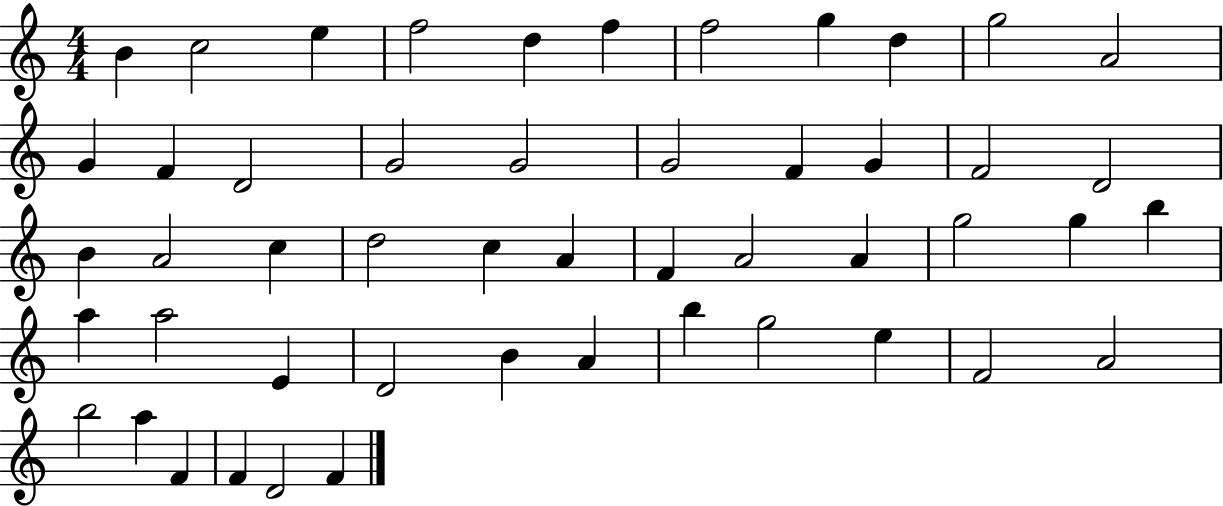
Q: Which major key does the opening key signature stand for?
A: C major